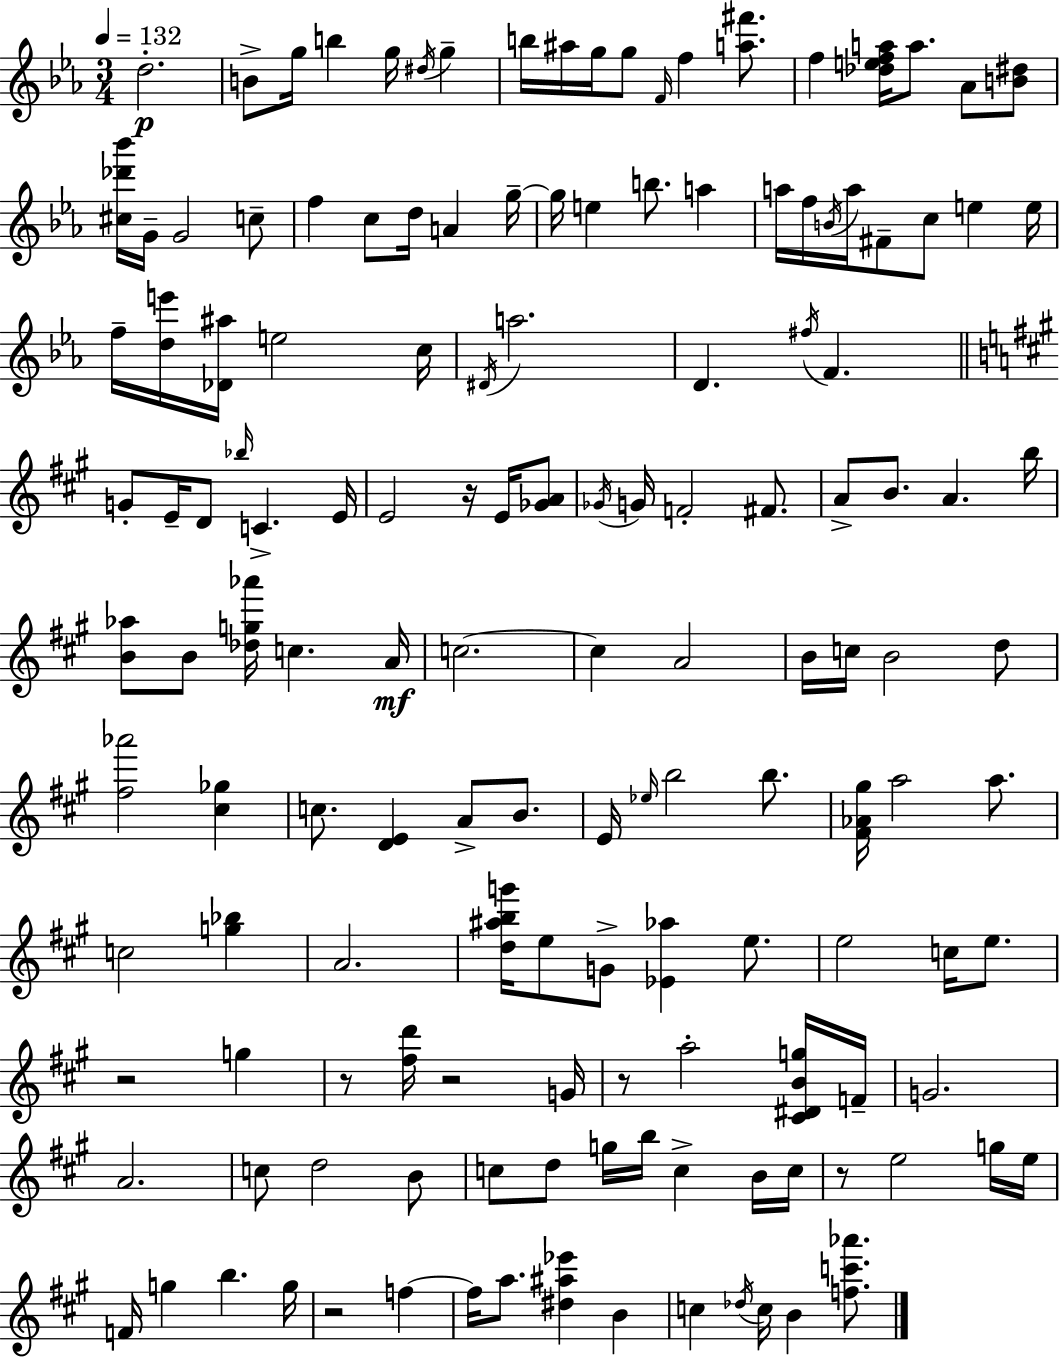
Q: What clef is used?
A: treble